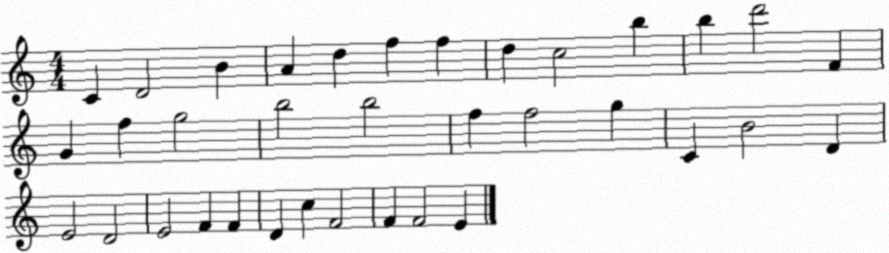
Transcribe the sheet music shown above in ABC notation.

X:1
T:
M:4/4
L:1/8
K:C
C2 D4 B2 | A2 d2 f2 f2 | d2 c4 b2 | b2 d'4 F2 |
G2 f2 g4 | b4 b4 | f2 f4 g2 | C2 B4 D2 |
E4 D4 | E4 F2 F2 | D2 c2 F4 | F2 F4 E2 |]